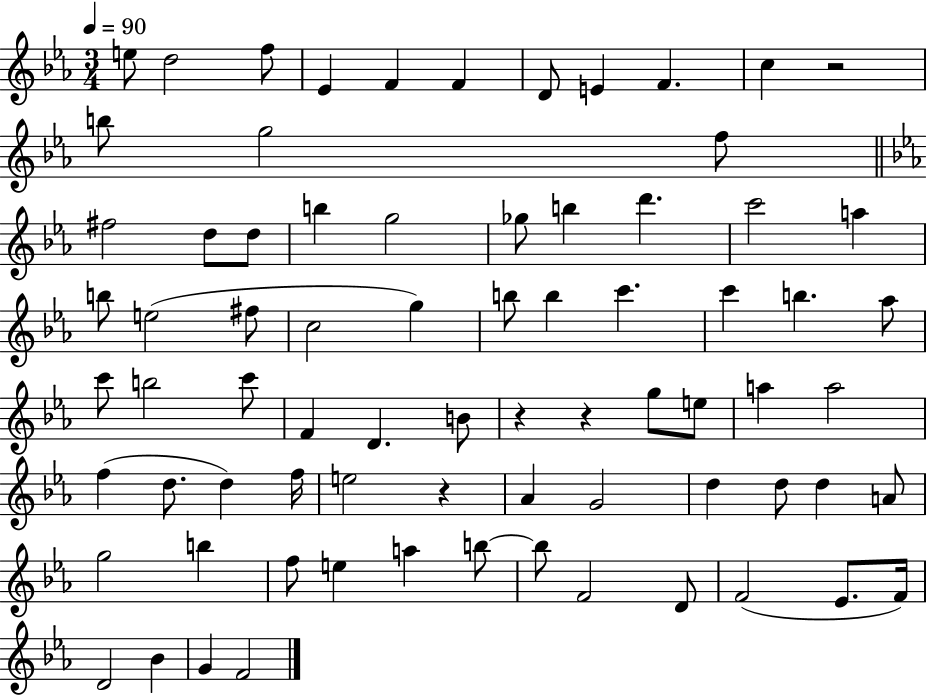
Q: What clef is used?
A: treble